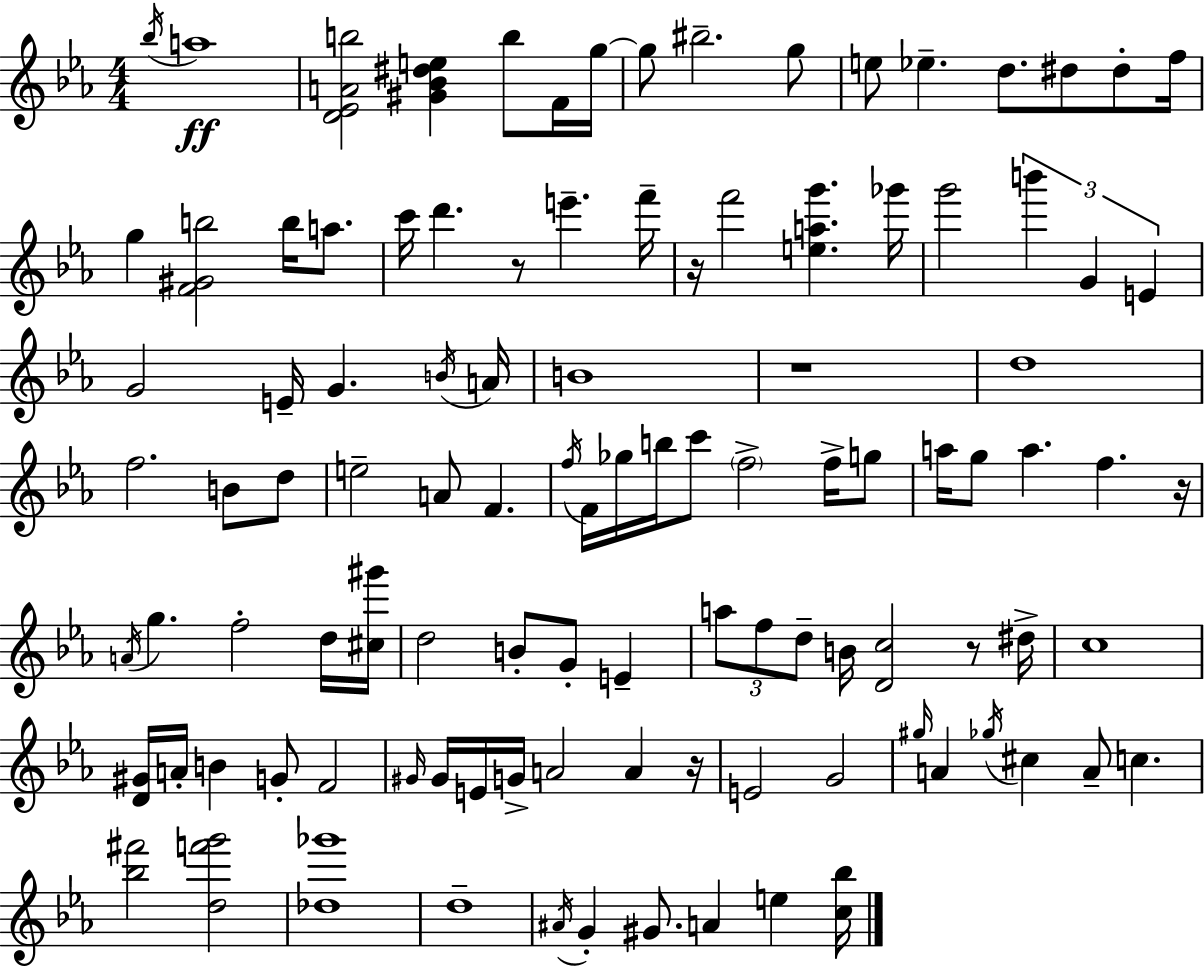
{Bb5/s} A5/w [D4,Eb4,A4,B5]/h [G#4,Bb4,D#5,E5]/q B5/e F4/s G5/s G5/e B#5/h. G5/e E5/e Eb5/q. D5/e. D#5/e D#5/e F5/s G5/q [F4,G#4,B5]/h B5/s A5/e. C6/s D6/q. R/e E6/q. F6/s R/s F6/h [E5,A5,G6]/q. Gb6/s G6/h 3(B6/q G4/q E4/q) G4/h E4/s G4/q. {B4/s} A4/s B4/w R/w D5/w F5/h. B4/e D5/e E5/h A4/e F4/q. {F5/s} F4/s Gb5/s B5/s C6/e F5/h F5/s G5/e A5/s G5/e A5/q. F5/q. R/s {A4/s} G5/q. F5/h D5/s [C#5,G#6]/s D5/h B4/e G4/e E4/q 3(A5/e F5/e D5/e) B4/s [D4,C5]/h R/e D#5/s C5/w [D4,G#4]/s A4/s B4/q G4/e F4/h {G#4/s} G#4/s E4/s G4/s A4/h A4/q R/s E4/h G4/h {G#5/s} A4/q {Gb5/s} C#5/q A4/e C5/q. [Bb5,F#6]/h [D5,F6,G6]/h [Db5,Gb6]/w D5/w {A#4/s} G4/q G#4/e. A4/q E5/q [C5,Bb5]/s